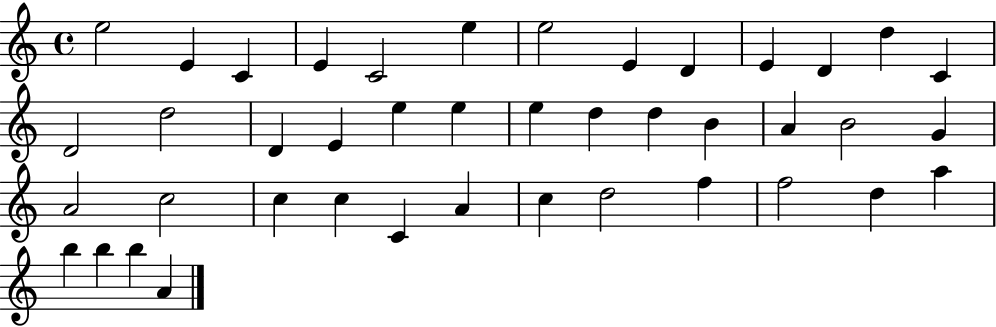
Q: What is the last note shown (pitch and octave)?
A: A4